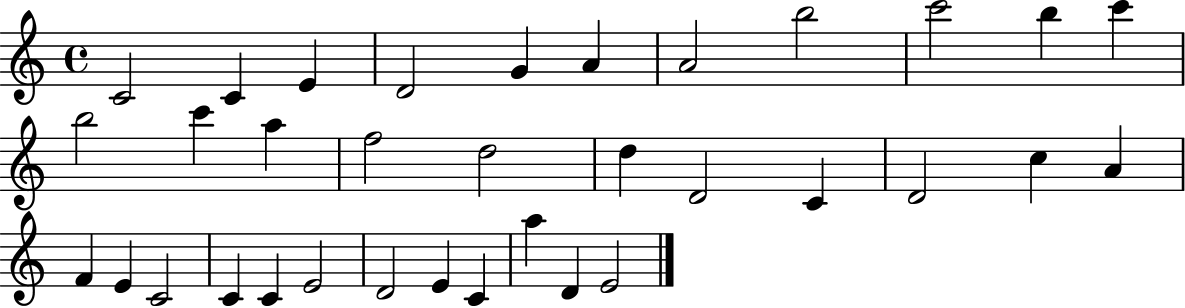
C4/h C4/q E4/q D4/h G4/q A4/q A4/h B5/h C6/h B5/q C6/q B5/h C6/q A5/q F5/h D5/h D5/q D4/h C4/q D4/h C5/q A4/q F4/q E4/q C4/h C4/q C4/q E4/h D4/h E4/q C4/q A5/q D4/q E4/h